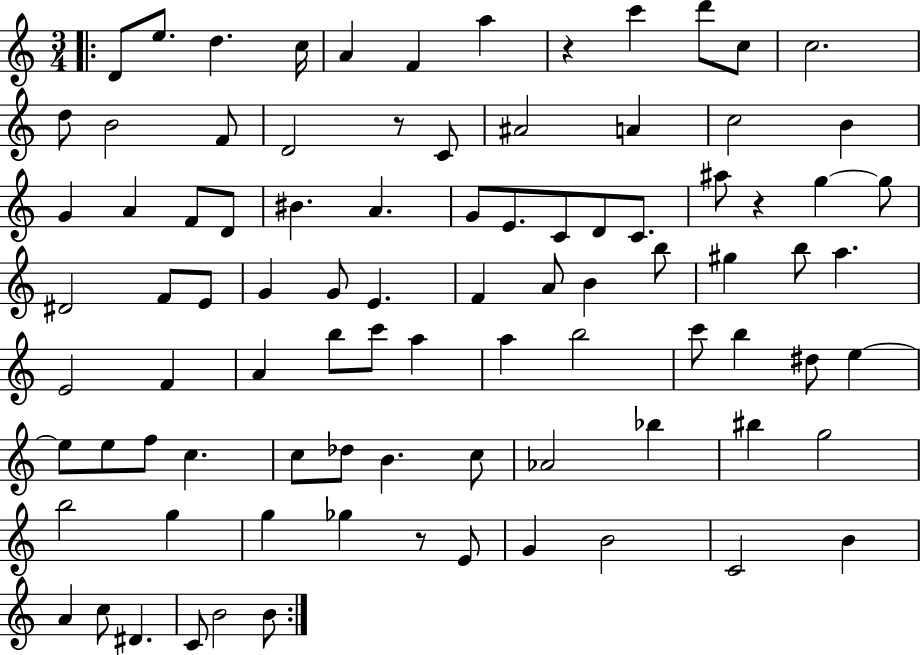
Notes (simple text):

D4/e E5/e. D5/q. C5/s A4/q F4/q A5/q R/q C6/q D6/e C5/e C5/h. D5/e B4/h F4/e D4/h R/e C4/e A#4/h A4/q C5/h B4/q G4/q A4/q F4/e D4/e B#4/q. A4/q. G4/e E4/e. C4/e D4/e C4/e. A#5/e R/q G5/q G5/e D#4/h F4/e E4/e G4/q G4/e E4/q. F4/q A4/e B4/q B5/e G#5/q B5/e A5/q. E4/h F4/q A4/q B5/e C6/e A5/q A5/q B5/h C6/e B5/q D#5/e E5/q E5/e E5/e F5/e C5/q. C5/e Db5/e B4/q. C5/e Ab4/h Bb5/q B#5/q G5/h B5/h G5/q G5/q Gb5/q R/e E4/e G4/q B4/h C4/h B4/q A4/q C5/e D#4/q. C4/e B4/h B4/e